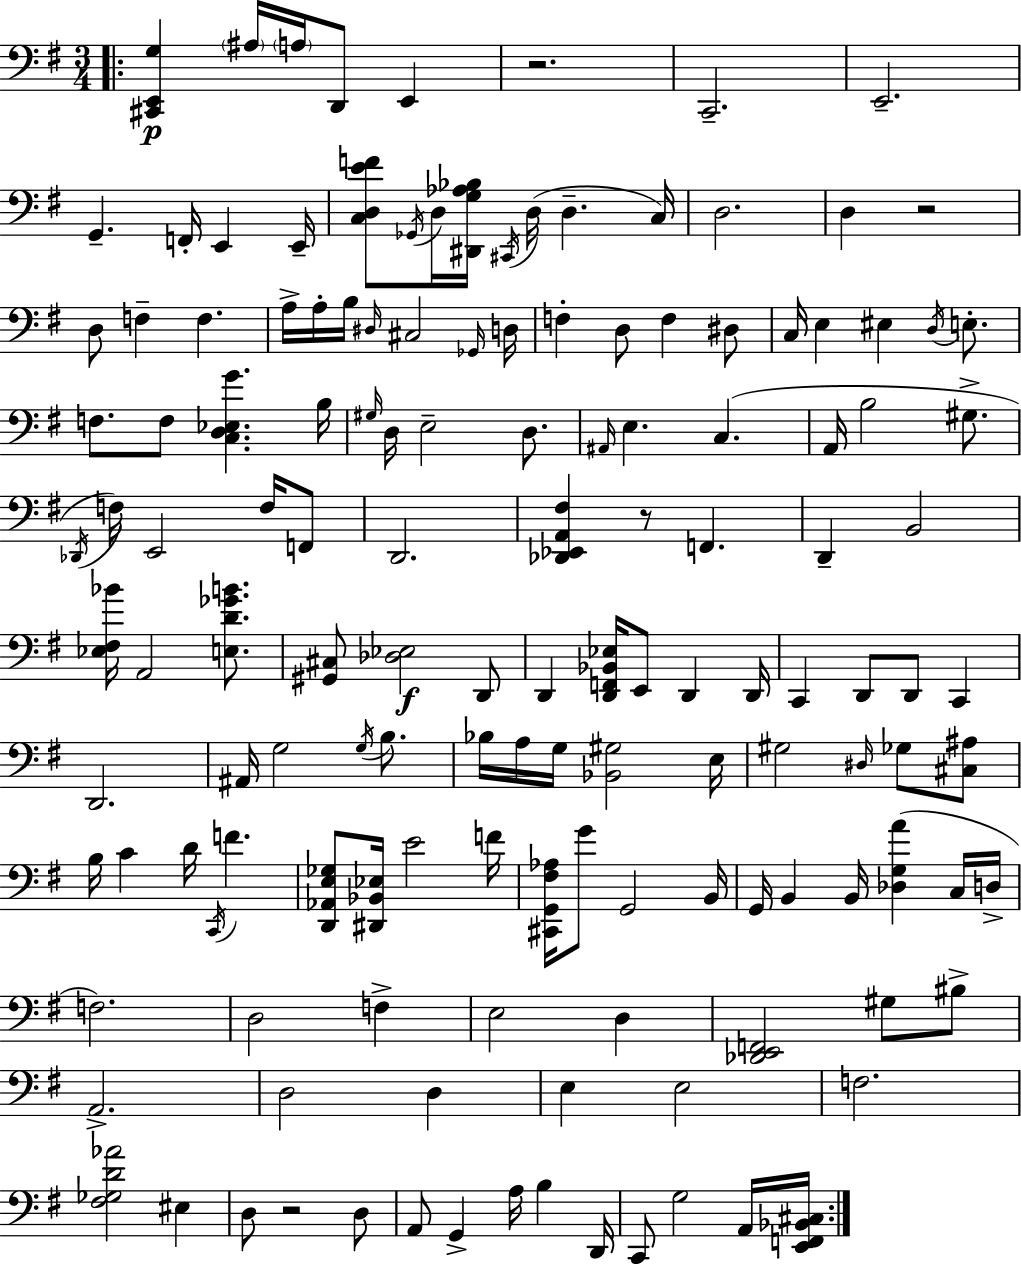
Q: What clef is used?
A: bass